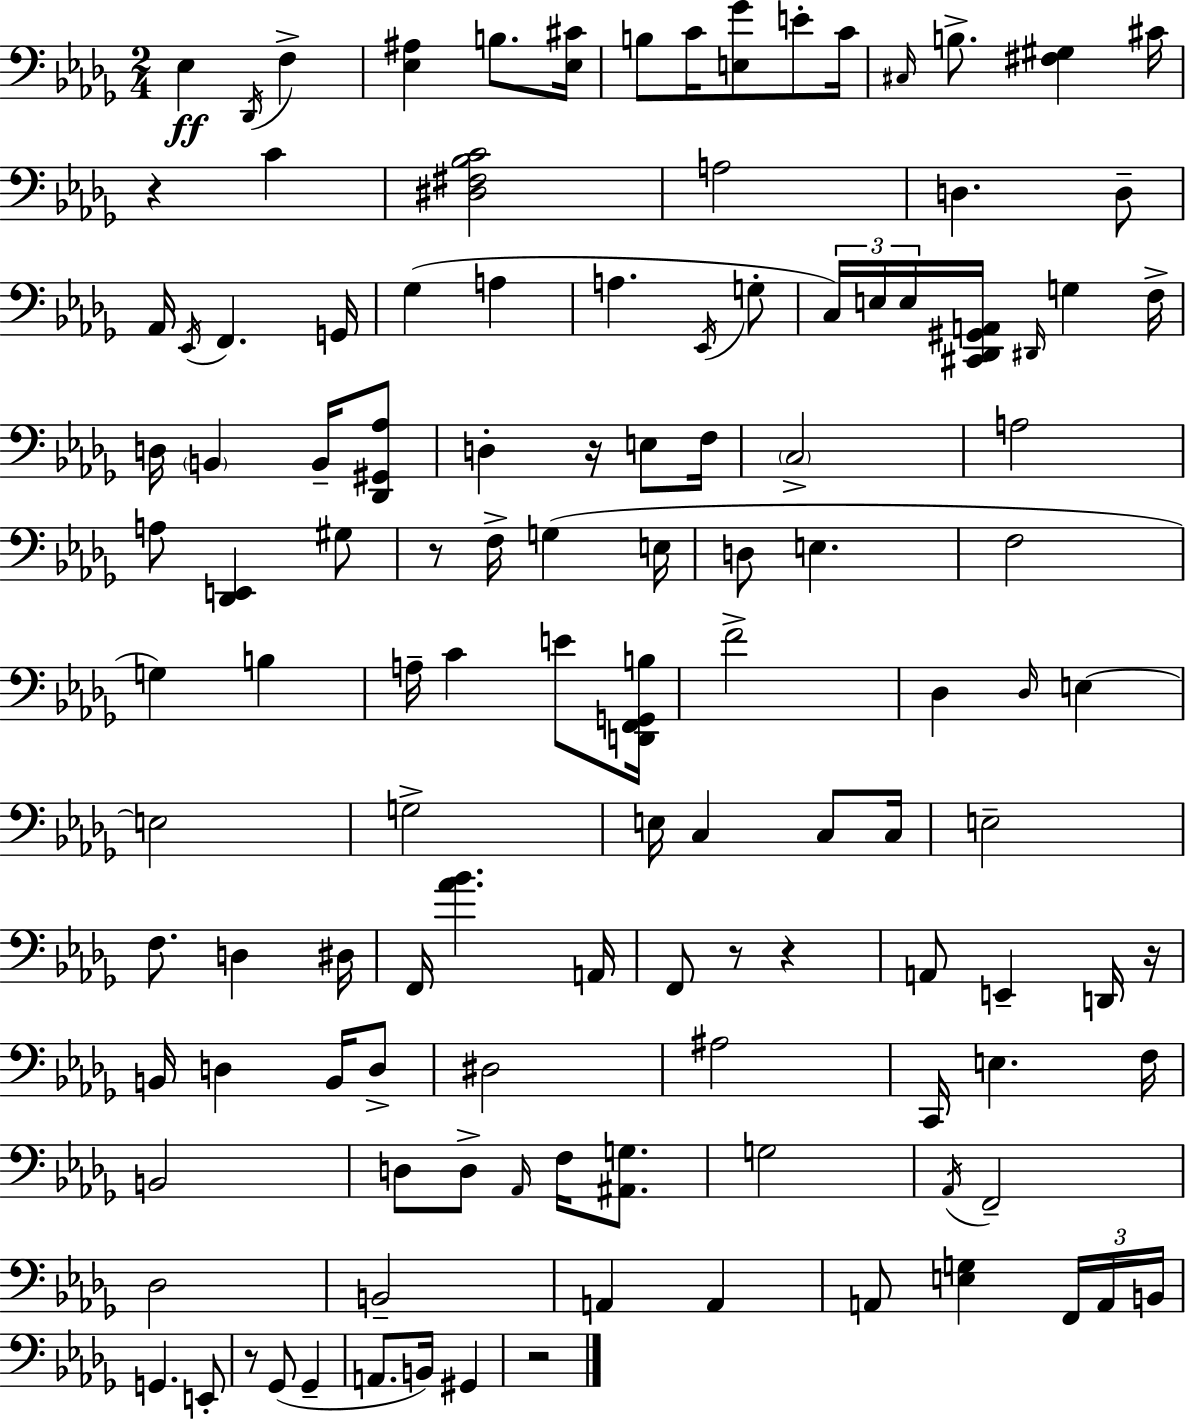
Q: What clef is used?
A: bass